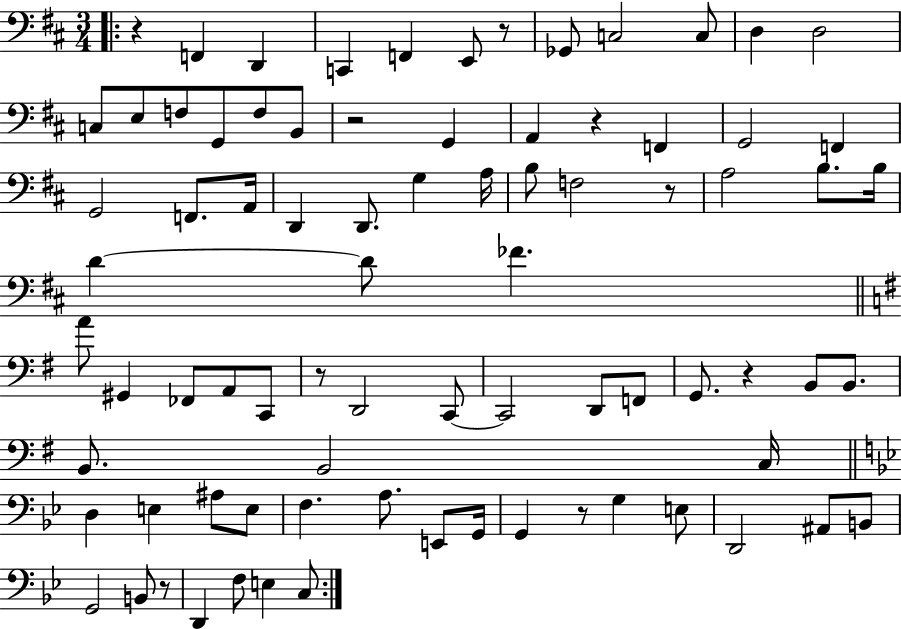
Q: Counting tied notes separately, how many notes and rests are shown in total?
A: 81